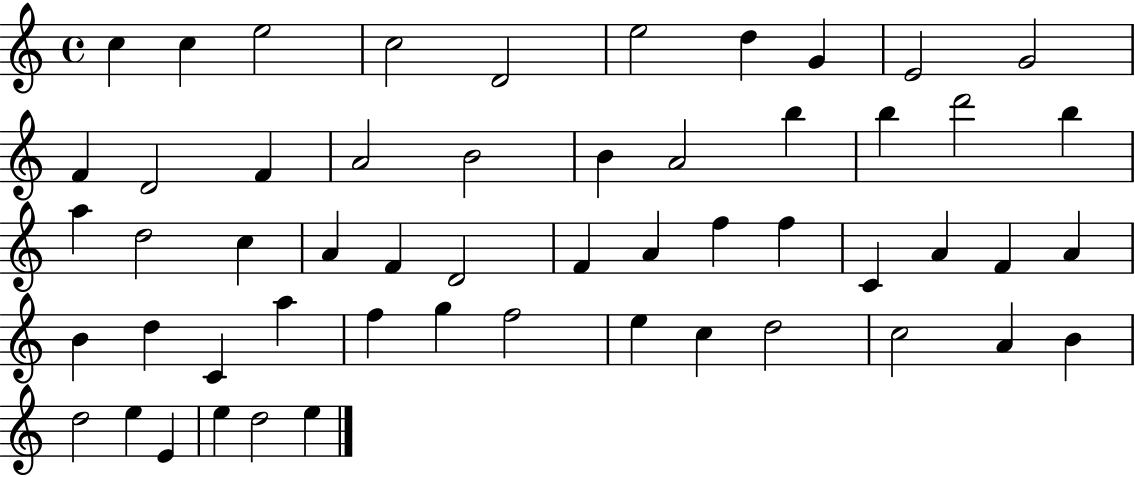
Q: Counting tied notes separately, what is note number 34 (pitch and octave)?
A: F4